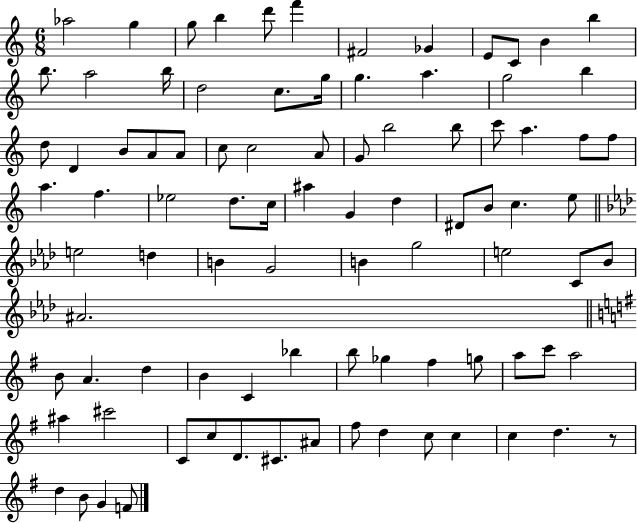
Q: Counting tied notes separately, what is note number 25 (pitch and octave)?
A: B4